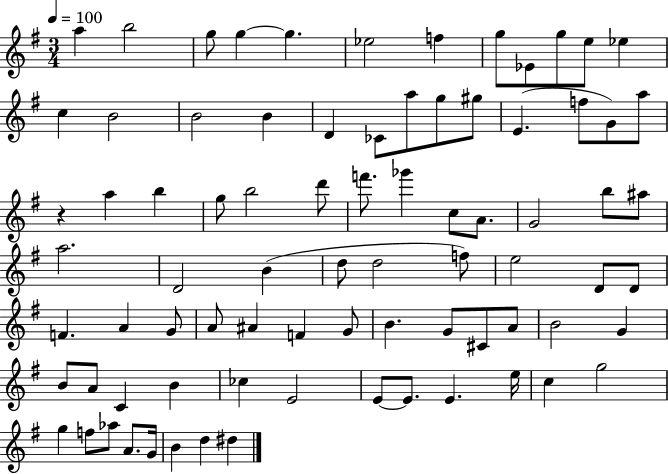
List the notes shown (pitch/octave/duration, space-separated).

A5/q B5/h G5/e G5/q G5/q. Eb5/h F5/q G5/e Eb4/e G5/e E5/e Eb5/q C5/q B4/h B4/h B4/q D4/q Cb4/e A5/e G5/e G#5/e E4/q. F5/e G4/e A5/e R/q A5/q B5/q G5/e B5/h D6/e F6/e. Gb6/q C5/e A4/e. G4/h B5/e A#5/e A5/h. D4/h B4/q D5/e D5/h F5/e E5/h D4/e D4/e F4/q. A4/q G4/e A4/e A#4/q F4/q G4/e B4/q. G4/e C#4/e A4/e B4/h G4/q B4/e A4/e C4/q B4/q Cb5/q E4/h E4/e E4/e. E4/q. E5/s C5/q G5/h G5/q F5/e Ab5/e A4/e. G4/s B4/q D5/q D#5/q